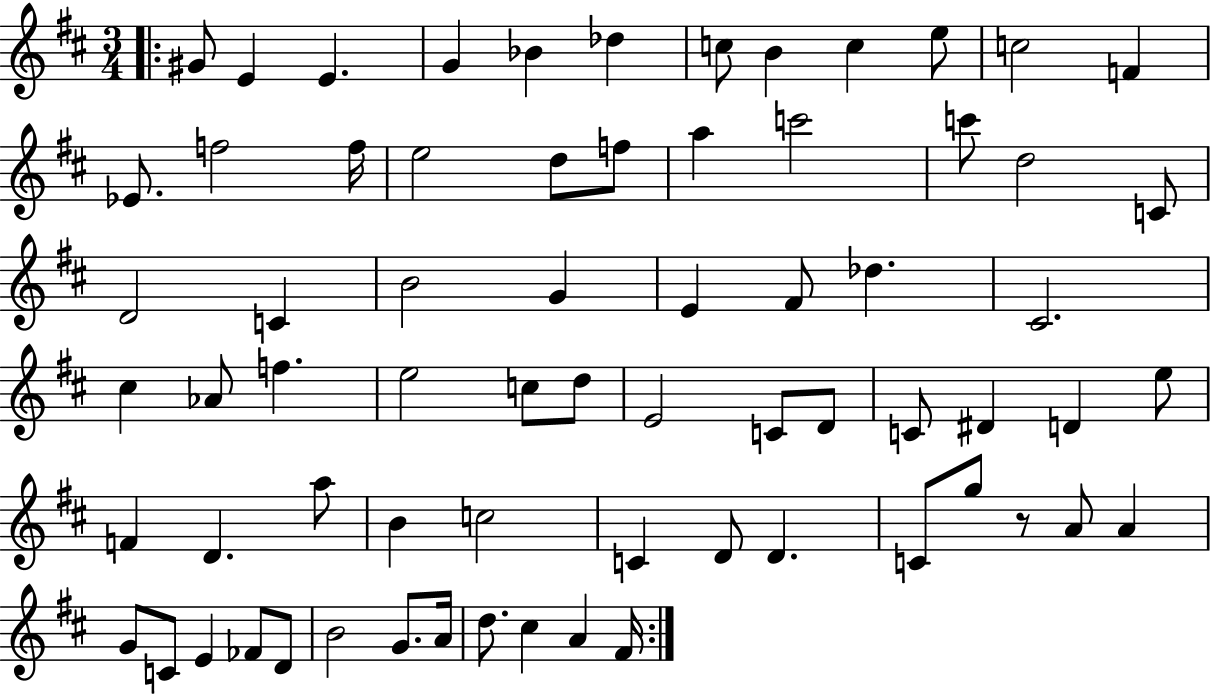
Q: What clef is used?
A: treble